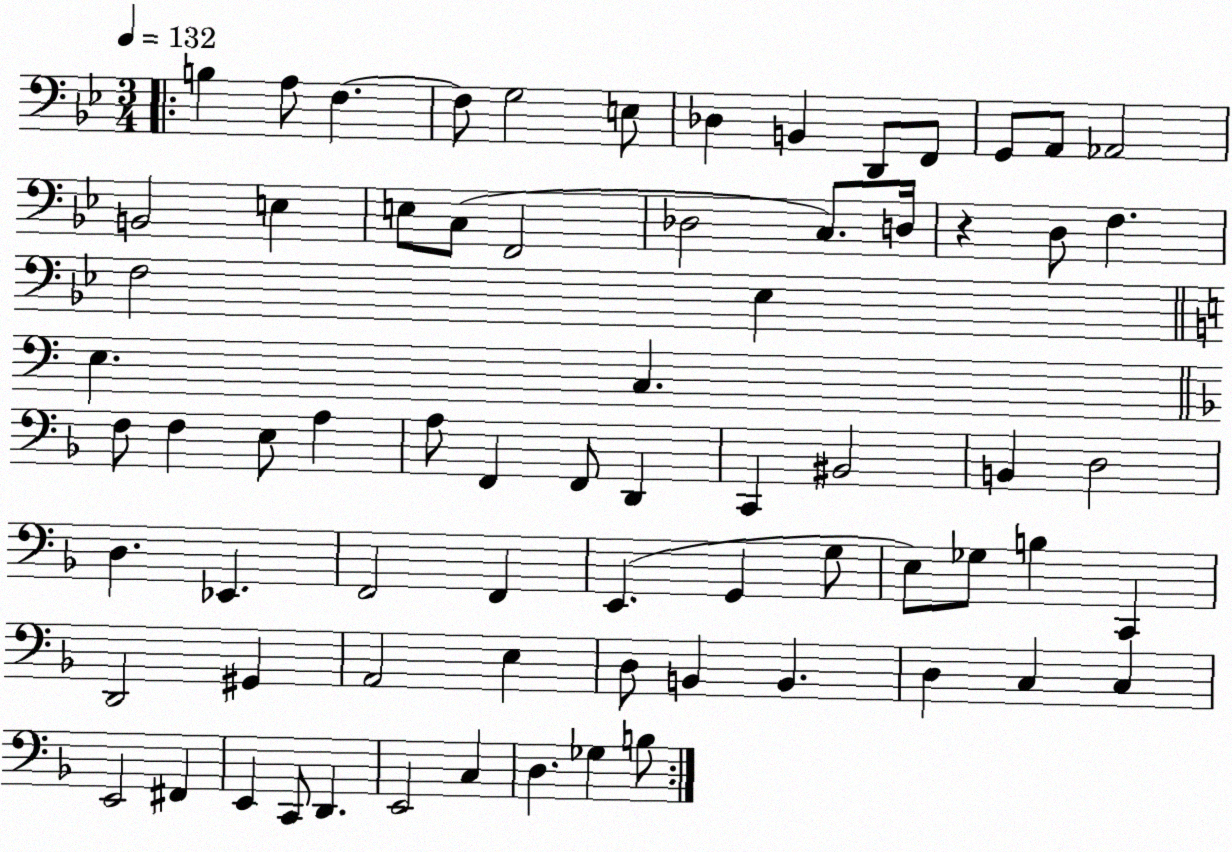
X:1
T:
M:3/4
L:1/8
Q:1/4=132
K:Bb clef=bass
|: =B,2 A, F,3- | F, G,4 =E, | _D,2 =B,,2 =D,, F,, | G,, A,, _A,,4 |
=B,,4 =E,2 | =E, (C, F,,4 | _D,4 C,3/2) =D,/2 | z2 D, F,3 |
F,4 E,2 ||
K:Am clef=bass
E,3 C,3 ||
K:F clef=bass
F, F,2 E, A,2 | A, F,,2 F,, D,,2 | C,,2 ^B,,4 | =B,,2 D,4 |
D,3 _E,,3 | F,,4 F,,2 | (E,,3 G,,2 G, | E,) _G, =B,2 C,,2 |
D,,4 ^G,,2 | A,,4 E,2 | D, =B,,2 =B,,3 | D,2 C,2 C,2 |
E,,4 ^F,,2 | E,,2 C,, D,,3 | E,,4 C,2 | D,3 _G,2 =B, :|